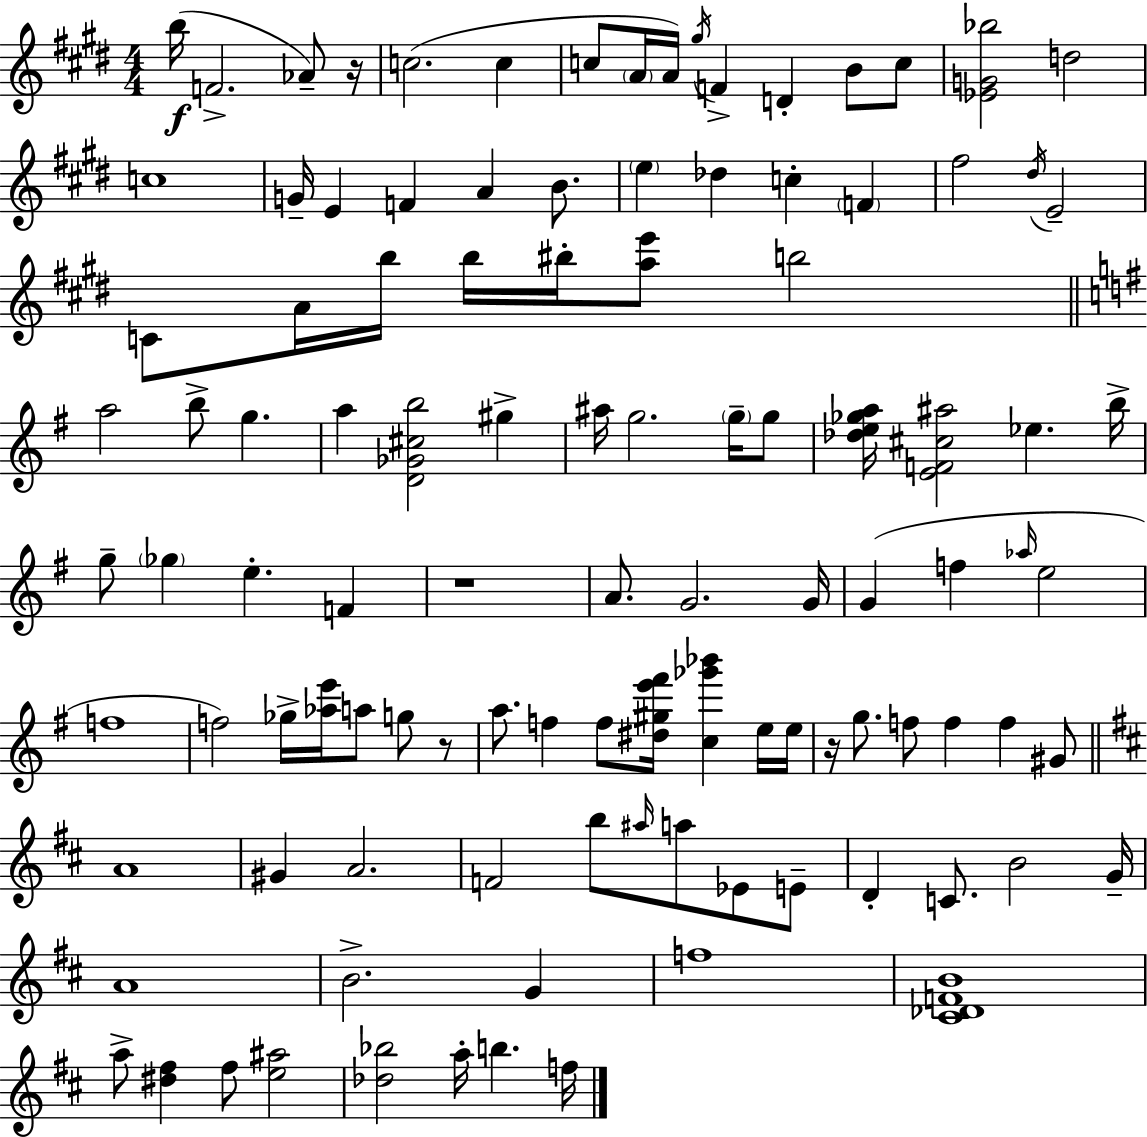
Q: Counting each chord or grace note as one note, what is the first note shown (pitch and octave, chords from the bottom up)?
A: B5